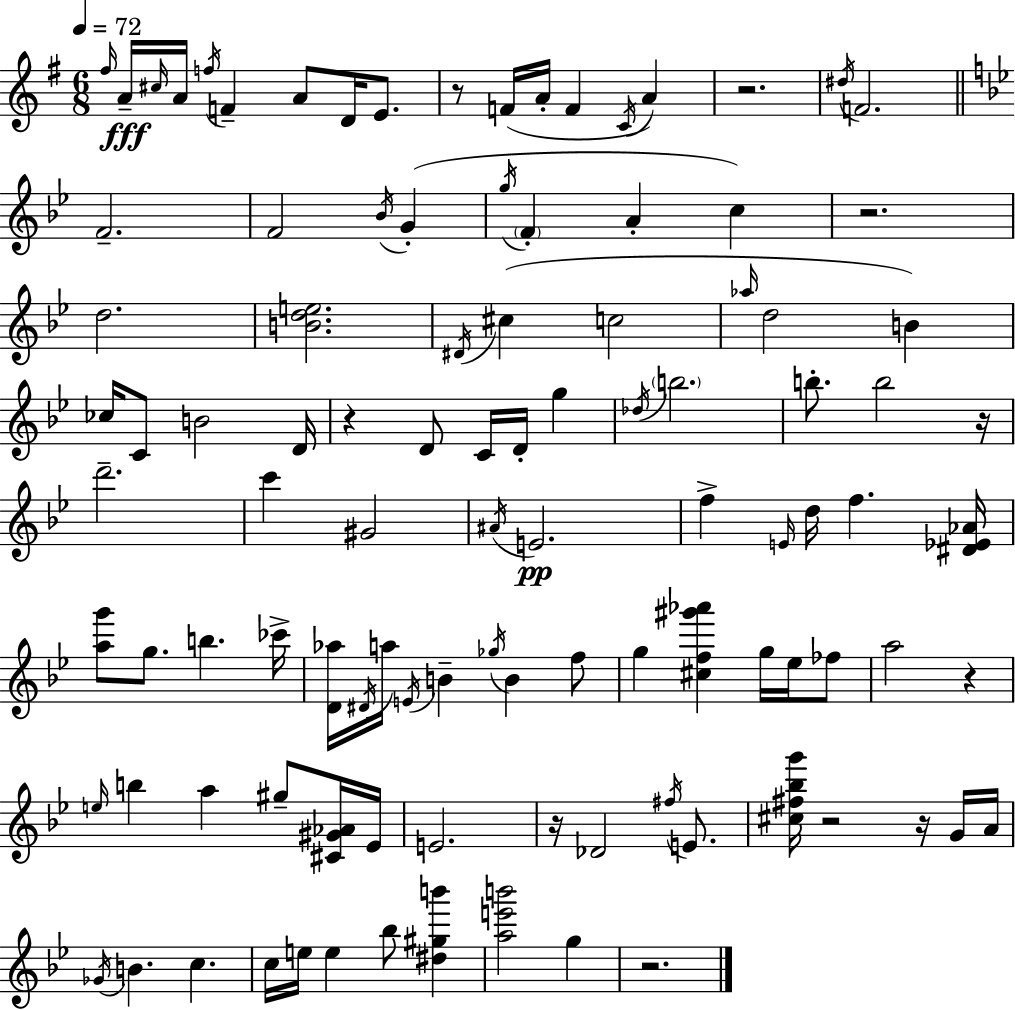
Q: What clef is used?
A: treble